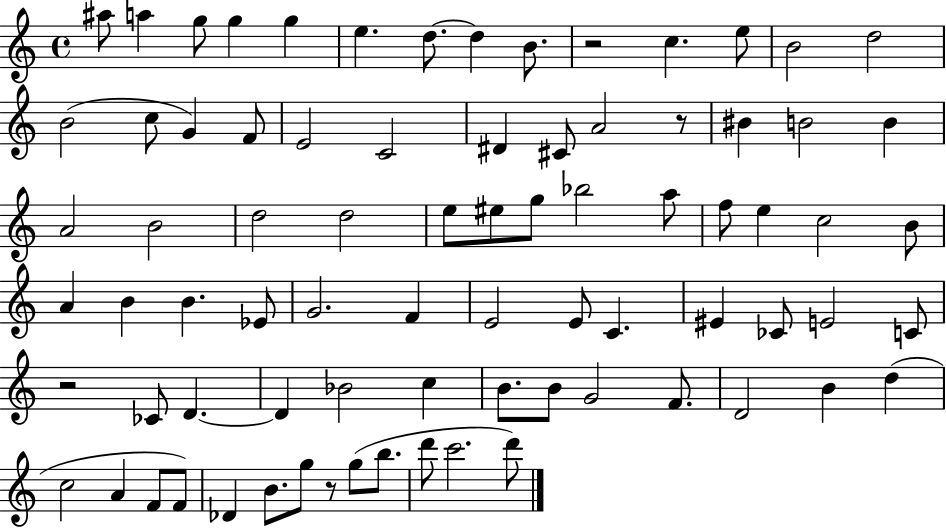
{
  \clef treble
  \time 4/4
  \defaultTimeSignature
  \key c \major
  ais''8 a''4 g''8 g''4 g''4 | e''4. d''8.~ d''4 b'8. | r2 c''4. e''8 | b'2 d''2 | \break b'2( c''8 g'4) f'8 | e'2 c'2 | dis'4 cis'8 a'2 r8 | bis'4 b'2 b'4 | \break a'2 b'2 | d''2 d''2 | e''8 eis''8 g''8 bes''2 a''8 | f''8 e''4 c''2 b'8 | \break a'4 b'4 b'4. ees'8 | g'2. f'4 | e'2 e'8 c'4. | eis'4 ces'8 e'2 c'8 | \break r2 ces'8 d'4.~ | d'4 bes'2 c''4 | b'8. b'8 g'2 f'8. | d'2 b'4 d''4( | \break c''2 a'4 f'8 f'8) | des'4 b'8. g''8 r8 g''8( b''8. | d'''8 c'''2. d'''8) | \bar "|."
}